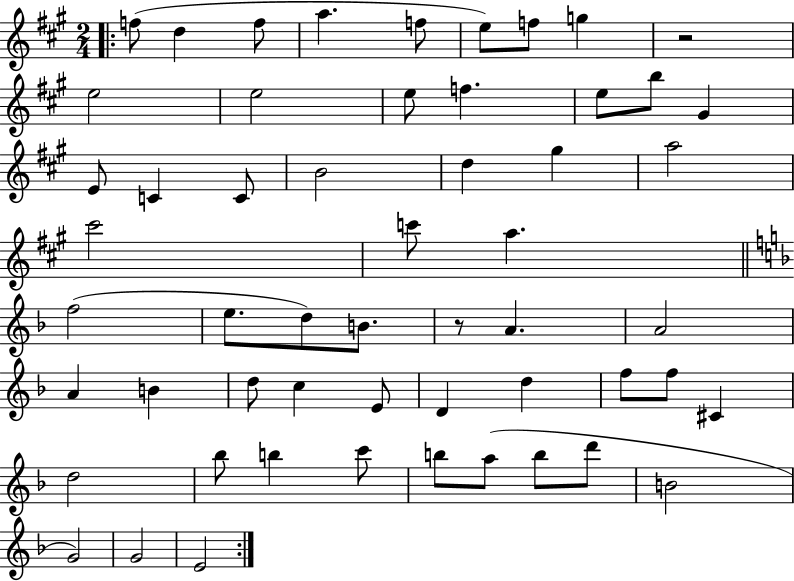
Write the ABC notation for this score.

X:1
T:
M:2/4
L:1/8
K:A
|: (=f d2 =f | a3 =f | e) =f =g2 | z4 |
e4 | e4 | e =f3 | e b G2 |
E =C2 =C | B4 | d2 g2 | a4 |
c'4 | =c' a3 ||
K:F
(f4 | e3/2 d) =B3/2 | z A3 | A4 |
A2 =B2 | d c2 E | D2 d2 | f f ^C2 |
d4 | b =b2 c' | =b (a =b d' | =B4 |
G4) | G4 | E4 :|